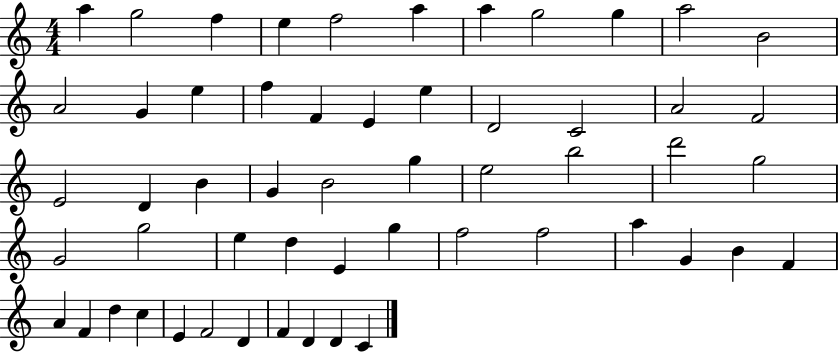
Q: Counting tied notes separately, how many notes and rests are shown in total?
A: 55